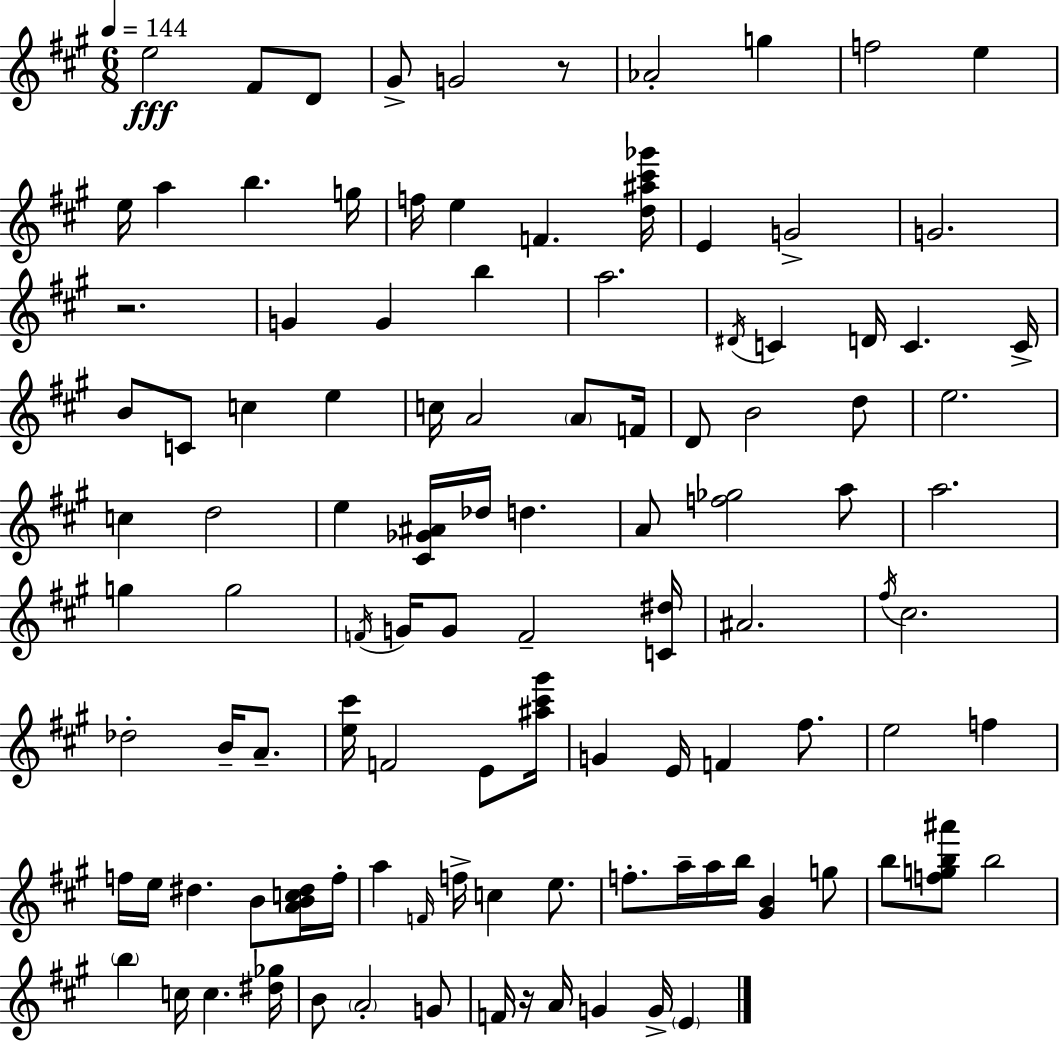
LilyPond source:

{
  \clef treble
  \numericTimeSignature
  \time 6/8
  \key a \major
  \tempo 4 = 144
  e''2\fff fis'8 d'8 | gis'8-> g'2 r8 | aes'2-. g''4 | f''2 e''4 | \break e''16 a''4 b''4. g''16 | f''16 e''4 f'4. <d'' ais'' cis''' ges'''>16 | e'4 g'2-> | g'2. | \break r2. | g'4 g'4 b''4 | a''2. | \acciaccatura { dis'16 } c'4 d'16 c'4. c'16-> | \break b'8 c'8 c''4 e''4 | c''16 a'2 \parenthesize a'8 f'16 | d'8 b'2 d''8 | e''2. | \break c''4 d''2 | e''4 <cis' ges' ais'>16 des''16 d''4. | a'8 <f'' ges''>2 a''8 | a''2. | \break g''4 g''2 | \acciaccatura { f'16 } g'16 g'8 f'2-- <c' dis''>16 | ais'2. | \acciaccatura { fis''16 } cis''2. | \break des''2-. b'16-- a'8.-- | <e'' cis'''>16 f'2 e'8 <ais'' cis''' gis'''>16 | g'4 e'16 f'4 fis''8. | e''2 f''4 | \break f''16 e''16 dis''4. b'8 <a' b' c'' dis''>16 f''16-. | a''4 \grace { f'16 } f''16-> c''4 e''8. | f''8.-. a''16-- a''16 b''16 <gis' b'>4 g''8 | b''8 <f'' g'' b'' ais'''>8 b''2 | \break \parenthesize b''4 c''16 c''4. <dis'' ges''>16 | b'8 \parenthesize a'2-. g'8 | f'16 r16 a'16 g'4 g'16-> \parenthesize e'4 | \bar "|."
}